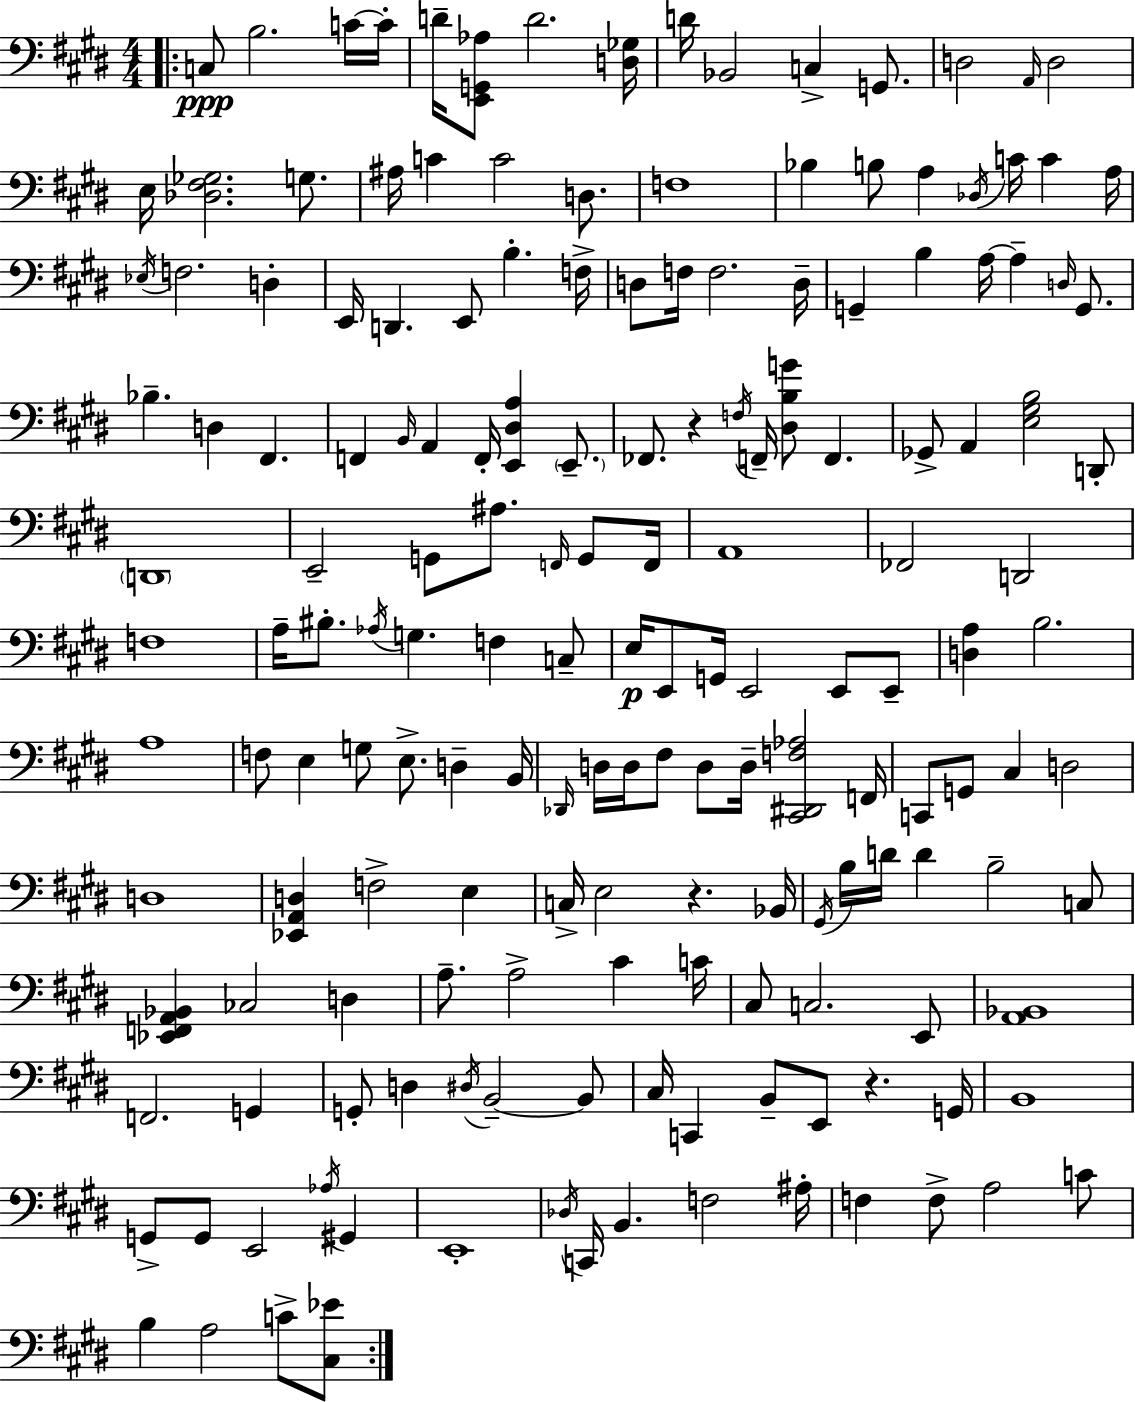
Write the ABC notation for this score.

X:1
T:
M:4/4
L:1/8
K:E clef=bass
|: !ppp!=C, B,6 =C/2- .=C/2 | !tenuto!=D/2 [E,,=G,,_A,] =D6 [=D,_G,]/2 | =D/2 _B,,4 !accent!=C,2 =G,,3/2 | =D,4 {A,,/2} =D,4 |
E,/2 [_D,F,_G,]6 =G,3/2 | ^A,/2 =C2 =C4 =D,3/2 | =F,8 | _B,2 =B, A,2 {/_D,/2} =C/2 =C2 A,/2 |
{/_E,/2} =F,6 .=D,2 | E,,/2 =D,,3 E,, .B,3 !accent!=F,/2 | =D, =F,/2 =F,6 !tenuto!=D,/2 | !tenuto!=G,,2 B,2 A,/2- !tenuto!A,2 {=D,/2} =G,,3/2 |
!tenuto!_B,3 =D,2 F,,3 | =F,,2 {B,,/2} A,,2 .=F,,/2 [E,,D,A,]2 !tenuto!E,,3/2 | _F,,3/2 z2 {/=F,/2} !tenuto!=F,,/2 [D,B,=G] =F,,3 | !accent!_G,, A,,2 [E,^G,B,]4 .=D,, |
=D,,8 | !tenuto!E,,4 =G,, ^A,3/2 {=F,,/2} =G,, =F,,/2 | A,,8 | _F,,4 =D,,4 |
=F,8 | !tenuto!A,/2 .^B,3/2 {/_A,/2} =G,3 =F,2 !tenuto!=C, | !p!E,/2 E,, =G,,/2 E,,4 E,, !tenuto!E,, | [=D,A,]2 B,6 |
A,8 | =F, E,2 =G, !accent!E,3/2 !tenuto!=D,2 B,,/2 | {_D,,/2} =D,/2 =D,/2 F, =D, !tenuto!=D,/2 [C,,^D,,=F,_A,]4 =F,,/2 | =C,, =G,, ^C,2 =D,4 |
=D,8 | [_E,,A,,=D,]2 !accent!=F,4 =E,2 | !accent!=C,/2 E,4 z3 _B,,/2 | {/G,,/2} B,/2 =D/2 =D2 !tenuto!B,4 =C, |
[_E,,=F,,A,,_B,,]2 _C,4 =D,2 | !tenuto!A,3/2 !accent!A,4 C2 =C/2 | C, =C,6 E,, | [A,,_B,,]8 |
=F,,6 =G,,2 | .=G,, =D,2 {/^D,/2} !tenuto!B,,4- B,, | C,/2 =C,,2 !tenuto!B,, E,, z3 =G,,/2 | B,,8 |
!accent!=G,, =G,, E,,4 {/_A,/2} ^G,,2 | .E,,8 | {/_D,/2} =C,,/2 B,,3 =F,4 .^A,/2 | =F,2 !accent!=F, A,4 =C |
B,2 A,4 !accent!=C [^C,_E] :|